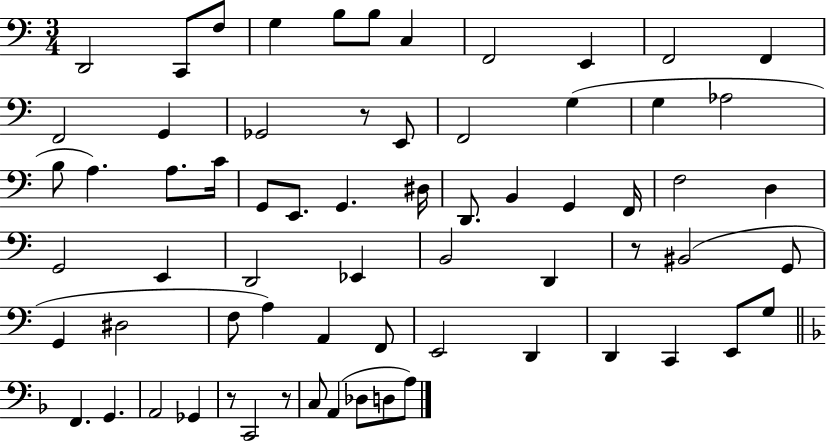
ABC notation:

X:1
T:
M:3/4
L:1/8
K:C clef=bass
D,,4 C,, F, | G,2 B, B, C,2 | F,,4 E,,2 | F,,4 F,,2 |
F,,4 G,,2 | _G,,4 z E,, | F,,4 (G,2 | G,2 _A,4 |
B, A,3) A,3/2 C/2 | G,, E,,3/2 G,,3 ^D,/2 | D,,3/2 B,,2 G,,2 F,,/2 | F,4 D,2 |
G,,4 E,,2 | D,,4 _E,,2 | B,,4 D,,2 | z (^B,,4 G,, |
G,,2 ^D,4 | F, A,2) A,,2 F,, | E,,4 D,,2 | D,,2 C,,2 E,, G, ||
K:F clef=bass
F,,3 G,,3 | A,,4 _G,,2 | z C,,4 z | C, (A,,2 _D, =D, A,) |]